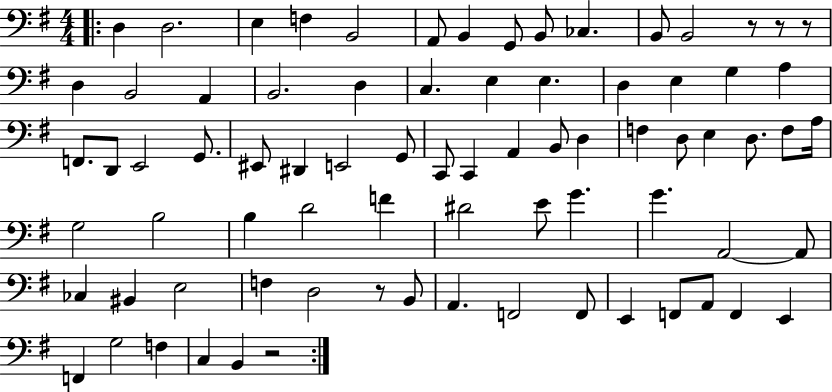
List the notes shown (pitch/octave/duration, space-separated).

D3/q D3/h. E3/q F3/q B2/h A2/e B2/q G2/e B2/e Cb3/q. B2/e B2/h R/e R/e R/e D3/q B2/h A2/q B2/h. D3/q C3/q. E3/q E3/q. D3/q E3/q G3/q A3/q F2/e. D2/e E2/h G2/e. E#2/e D#2/q E2/h G2/e C2/e C2/q A2/q B2/e D3/q F3/q D3/e E3/q D3/e. F3/e A3/s G3/h B3/h B3/q D4/h F4/q D#4/h E4/e G4/q. G4/q. A2/h A2/e Cb3/q B#2/q E3/h F3/q D3/h R/e B2/e A2/q. F2/h F2/e E2/q F2/e A2/e F2/q E2/q F2/q G3/h F3/q C3/q B2/q R/h